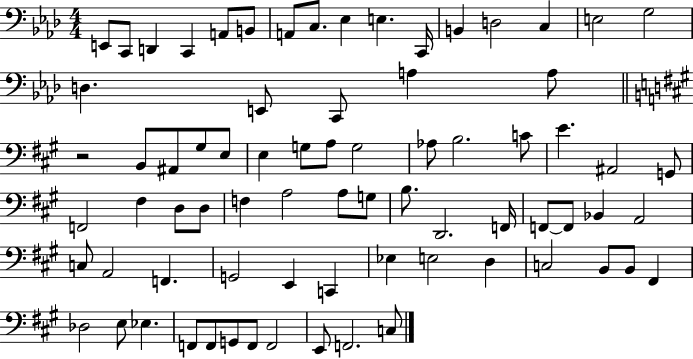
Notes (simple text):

E2/e C2/e D2/q C2/q A2/e B2/e A2/e C3/e. Eb3/q E3/q. C2/s B2/q D3/h C3/q E3/h G3/h D3/q. E2/e C2/e A3/q A3/e R/h B2/e A#2/e G#3/e E3/e E3/q G3/e A3/e G3/h Ab3/e B3/h. C4/e E4/q. A#2/h G2/e F2/h F#3/q D3/e D3/e F3/q A3/h A3/e G3/e B3/e. D2/h. F2/s F2/e F2/e Bb2/q A2/h C3/e A2/h F2/q. G2/h E2/q C2/q Eb3/q E3/h D3/q C3/h B2/e B2/e F#2/q Db3/h E3/e Eb3/q. F2/e F2/e G2/e F2/e F2/h E2/e F2/h. C3/e